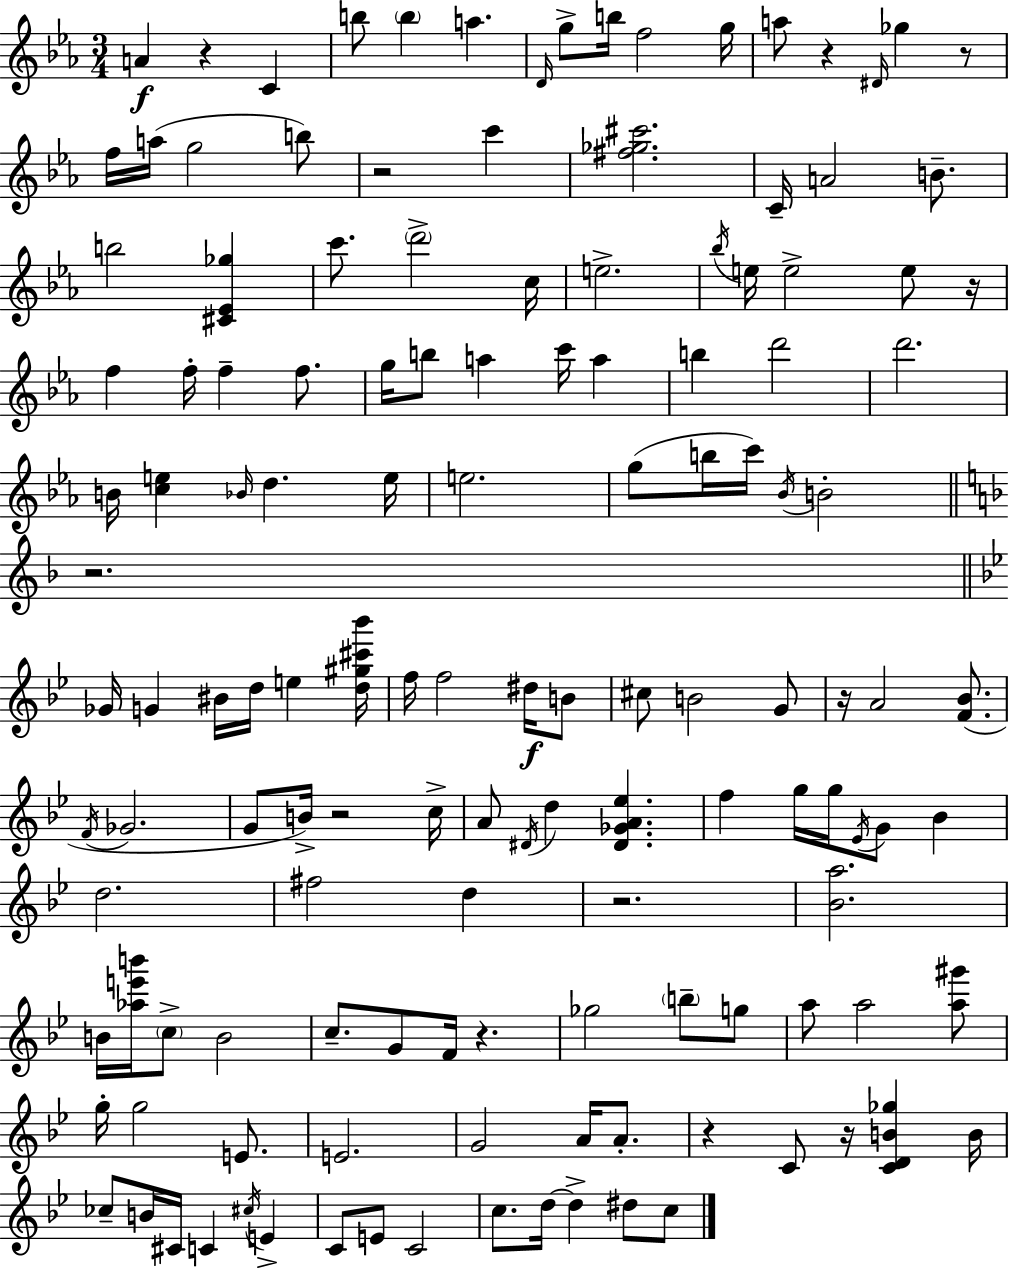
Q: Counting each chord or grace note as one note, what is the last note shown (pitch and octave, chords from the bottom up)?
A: C5